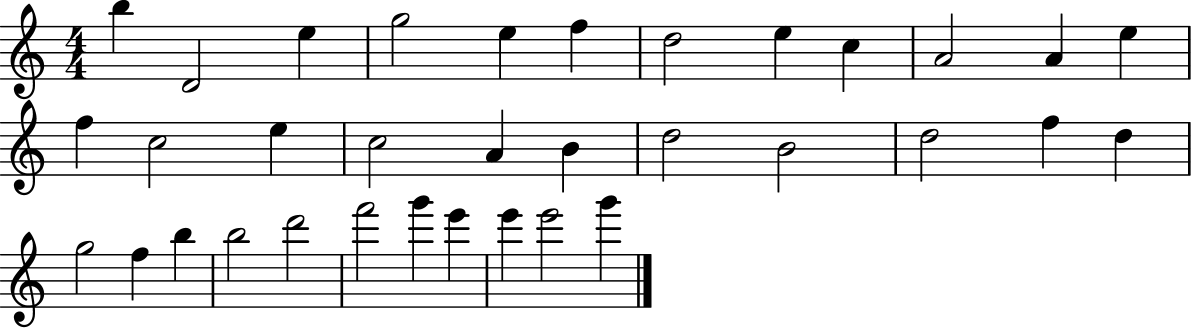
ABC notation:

X:1
T:
M:4/4
L:1/8
K:C
b2 D4 e2 | g4 e2 f2 | d4 e2 c2 | A4 A2 e2 |
f2 c4 e2 | c4 A2 B2 | d4 B4 | d4 f2 d2 |
g4 f2 b2 | b4 d'4 | f'4 g'2 e'2 | e'2 e'4 g'2 |]